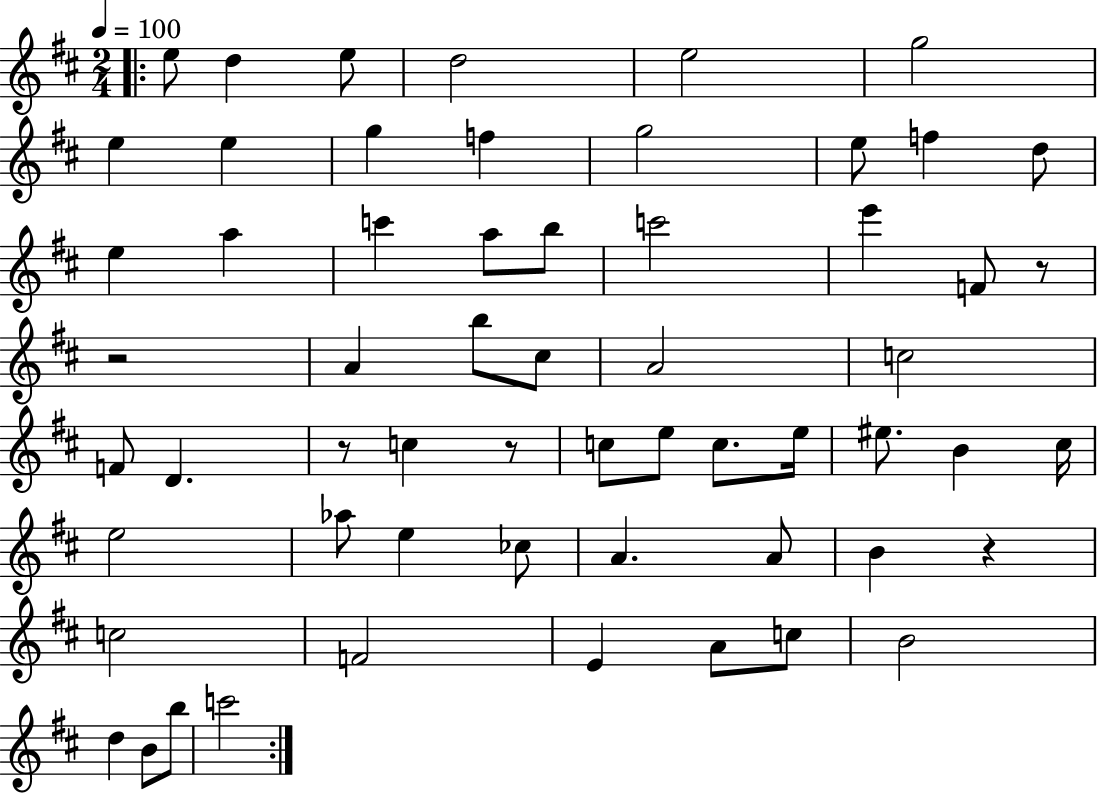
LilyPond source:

{
  \clef treble
  \numericTimeSignature
  \time 2/4
  \key d \major
  \tempo 4 = 100
  \repeat volta 2 { \bar ".|:" e''8 d''4 e''8 | d''2 | e''2 | g''2 | \break e''4 e''4 | g''4 f''4 | g''2 | e''8 f''4 d''8 | \break e''4 a''4 | c'''4 a''8 b''8 | c'''2 | e'''4 f'8 r8 | \break r2 | a'4 b''8 cis''8 | a'2 | c''2 | \break f'8 d'4. | r8 c''4 r8 | c''8 e''8 c''8. e''16 | eis''8. b'4 cis''16 | \break e''2 | aes''8 e''4 ces''8 | a'4. a'8 | b'4 r4 | \break c''2 | f'2 | e'4 a'8 c''8 | b'2 | \break d''4 b'8 b''8 | c'''2 | }
}